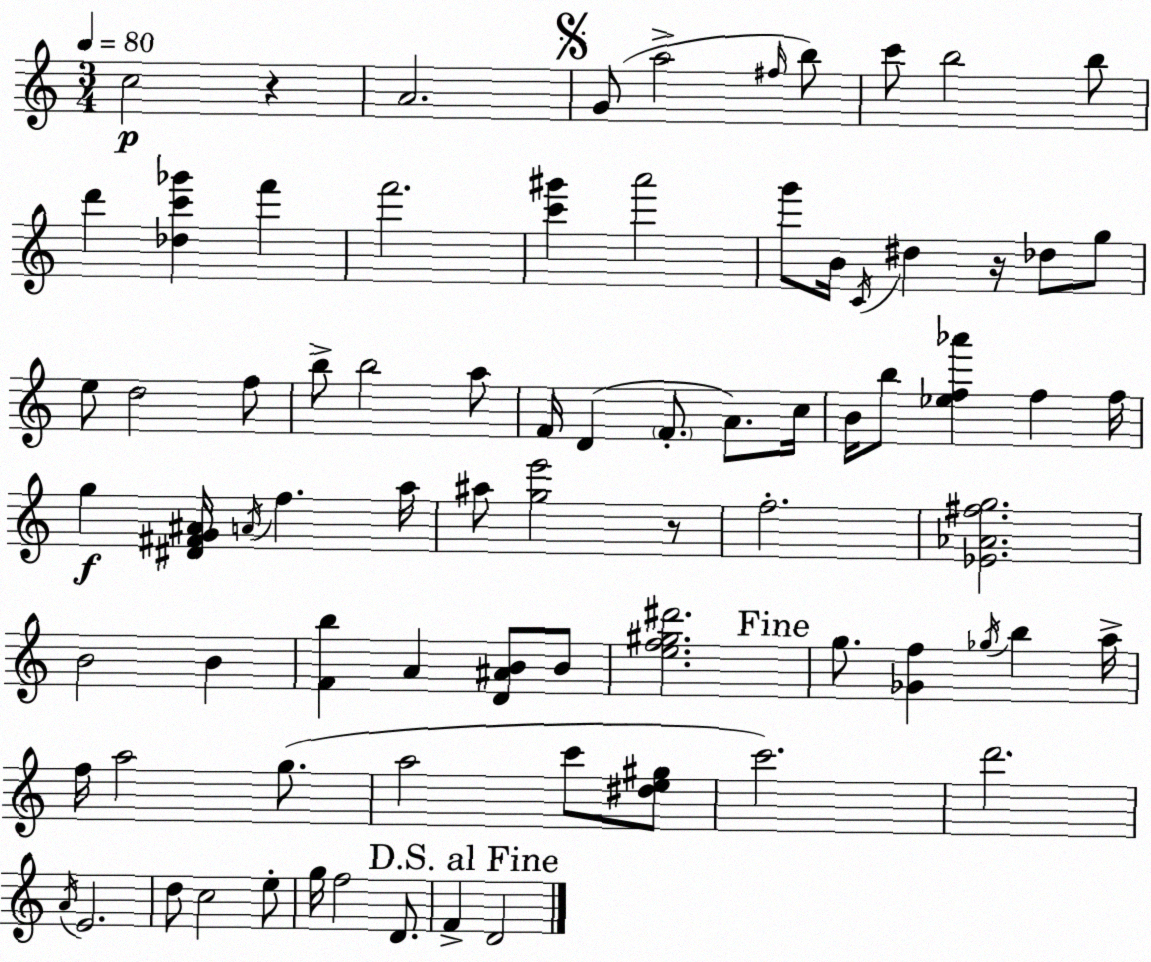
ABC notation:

X:1
T:
M:3/4
L:1/8
Q:1/4=80
K:Am
!p!c4 z2 | A6 !segno!| (G !accent!a4 {^f/2} b) | c' b4 b |
d'2 [_dc'_g']2 f'2 | f'6 | [c'^g']2 a'4 | g' B/2 {/C/2} ^d2 z/2 _d g |
e d4 f | !accent!b b4 a | F/2 (D2 .F3/2 A3/2) c/2 | B/2 b [_ef_a']2 f2 f/2 |
!f!g2 [^D^FG^A]/2 {/=A/2} =f3 =a/2 | ^a [ge']4 z | .f6 | [_E_A^fg]6 |
B4 B2 | [Fb]2 A2 [D^AB] B | [ef^g^d']6 "^Fine"| g3/2 [_Gf]2 {/_g/2} b2 !accent!a/2 |
f/2 a4 (g3/2 | a4 c' [^de^g] | c'6) | d'6 |
{/A/2} E6 | d c4 .e | g/2 f4 D3/2 | !accent!F2 D4 "^D.S. al Fine"|]